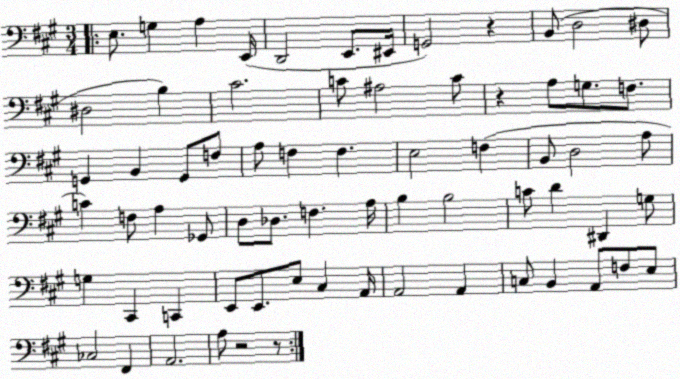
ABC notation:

X:1
T:
M:3/4
L:1/8
K:A clef=bass
|: E,3/2 =G,2 A,2 (E,,/2 | D,,4 E,,3/2 ^E,,/2 | =G,,4) z2 | (B,, D,4 ^D, |
^D,4 B,2) | C6 | =C ^A,4 =C | z2 A, =G,3/2 =F,3/2 |
=G,,2 B,,2 =G,, =F, | A, =F,2 =F,3 | E,4 (=F,2 | B,, D,4 A, |
=C2) =F, A,2 _G,, | D, _D,3/2 =F,3 A,/2 | B,2 B,4 | =C D2 ^D,,2 =G, |
=G,2 C,,2 =C,,2 | E,, E,,3/2 E, C,2 A,,/2 | A,,4 A,,2 | =C, B,,2 A,, =F, E, |
_C,4 F,,2 | A,,6 | A, z4 z :|